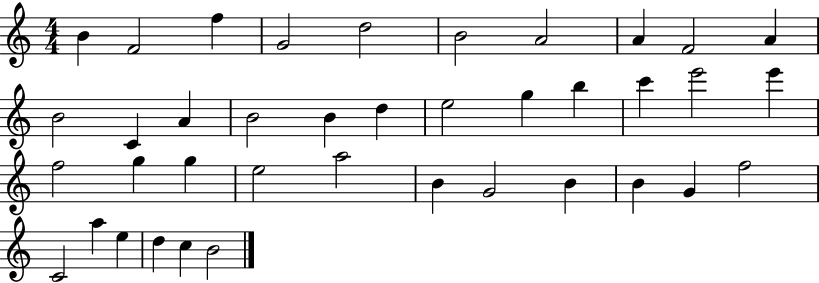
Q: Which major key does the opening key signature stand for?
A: C major